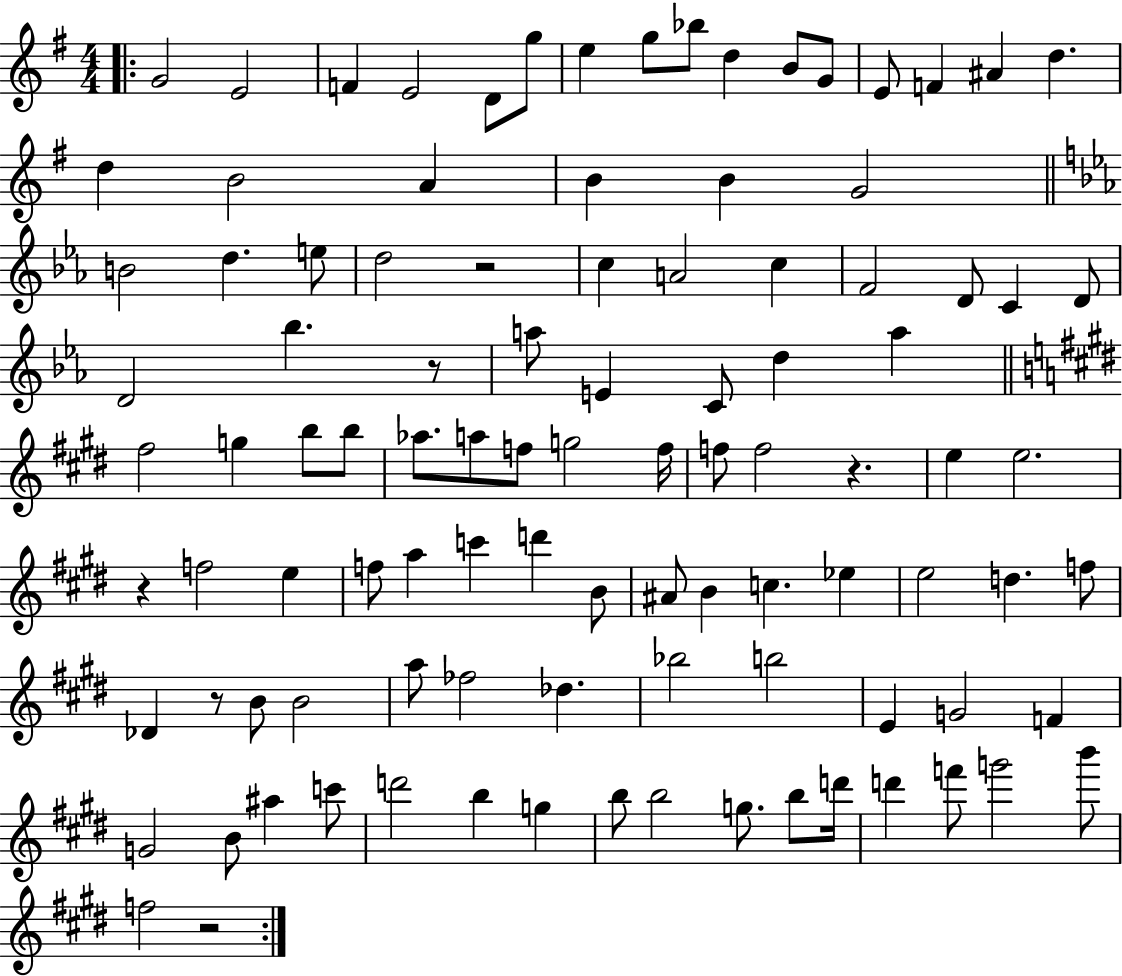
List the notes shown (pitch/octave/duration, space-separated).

G4/h E4/h F4/q E4/h D4/e G5/e E5/q G5/e Bb5/e D5/q B4/e G4/e E4/e F4/q A#4/q D5/q. D5/q B4/h A4/q B4/q B4/q G4/h B4/h D5/q. E5/e D5/h R/h C5/q A4/h C5/q F4/h D4/e C4/q D4/e D4/h Bb5/q. R/e A5/e E4/q C4/e D5/q A5/q F#5/h G5/q B5/e B5/e Ab5/e. A5/e F5/e G5/h F5/s F5/e F5/h R/q. E5/q E5/h. R/q F5/h E5/q F5/e A5/q C6/q D6/q B4/e A#4/e B4/q C5/q. Eb5/q E5/h D5/q. F5/e Db4/q R/e B4/e B4/h A5/e Fb5/h Db5/q. Bb5/h B5/h E4/q G4/h F4/q G4/h B4/e A#5/q C6/e D6/h B5/q G5/q B5/e B5/h G5/e. B5/e D6/s D6/q F6/e G6/h B6/e F5/h R/h